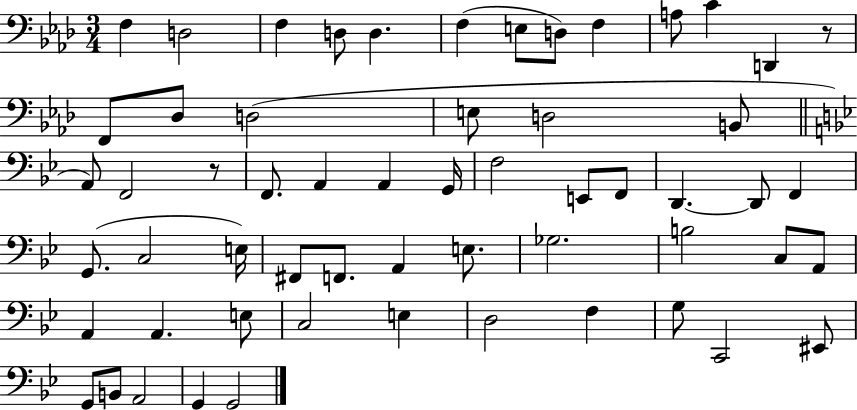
F3/q D3/h F3/q D3/e D3/q. F3/q E3/e D3/e F3/q A3/e C4/q D2/q R/e F2/e Db3/e D3/h E3/e D3/h B2/e A2/e F2/h R/e F2/e. A2/q A2/q G2/s F3/h E2/e F2/e D2/q. D2/e F2/q G2/e. C3/h E3/s F#2/e F2/e. A2/q E3/e. Gb3/h. B3/h C3/e A2/e A2/q A2/q. E3/e C3/h E3/q D3/h F3/q G3/e C2/h E#2/e G2/e B2/e A2/h G2/q G2/h